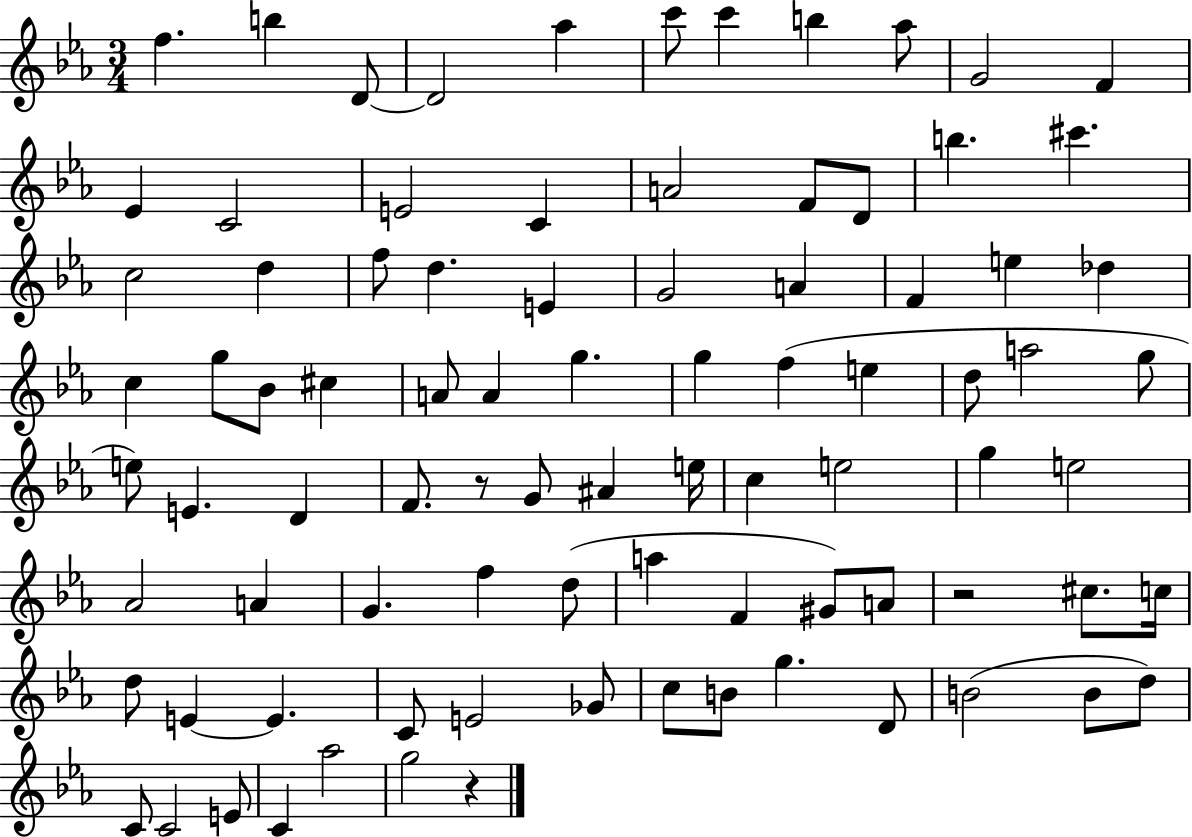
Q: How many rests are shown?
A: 3